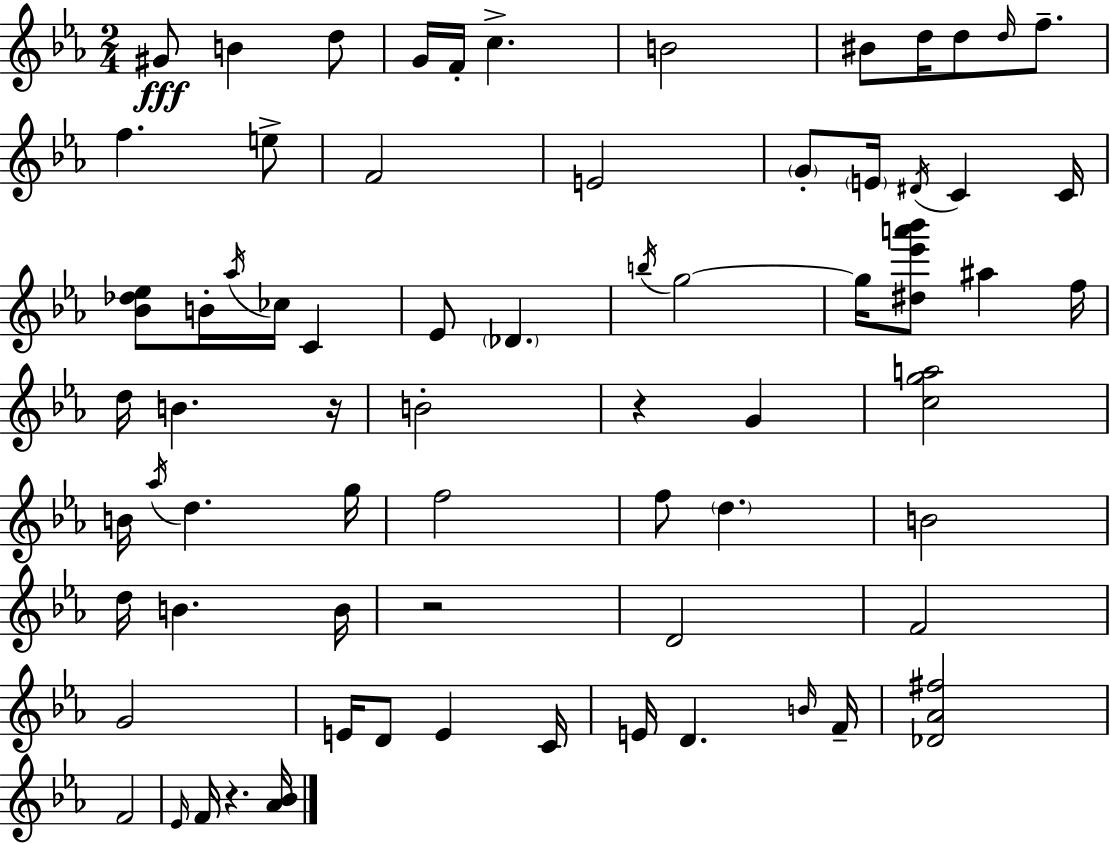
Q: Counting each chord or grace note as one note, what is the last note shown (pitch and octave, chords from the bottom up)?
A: [Ab4,Bb4]